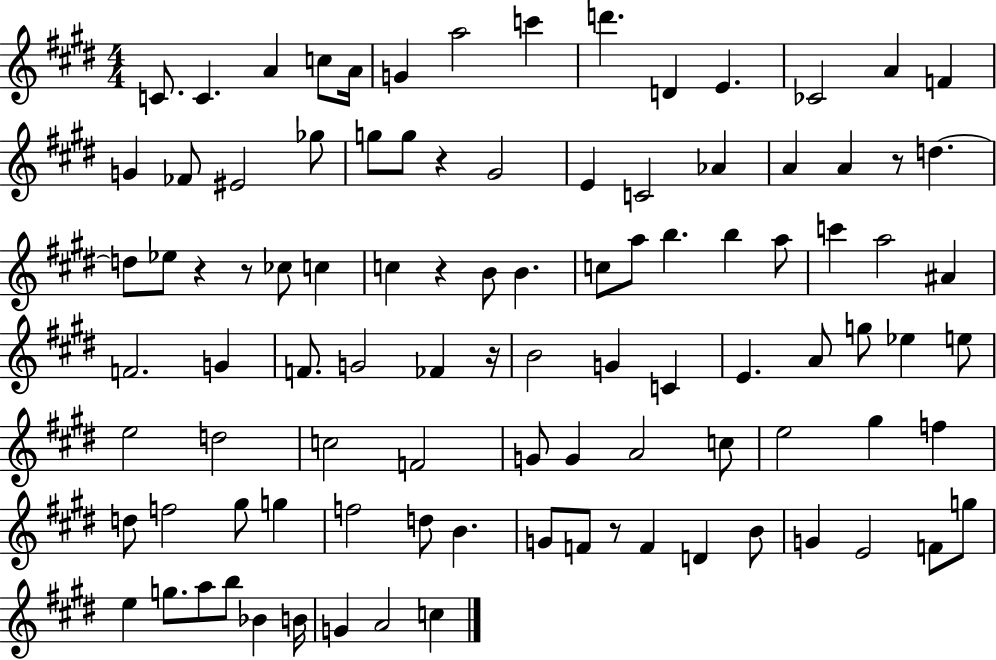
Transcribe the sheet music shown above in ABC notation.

X:1
T:
M:4/4
L:1/8
K:E
=C3/2 =C3 A2 =c A/2 | =G2 a4 =c'2 | =d'3 =D2 E3 | _C4 A2 =F2 |
=G2 _F ^E4 _g | =g =g z2 ^G4 | E2 =C4 _A2 | A2 A2 z =d3- |
=d _e z2 z _c =c2 | =c2 z2 B B3 | =c a b3 b2 a | =c'2 a4 ^A2 |
=F6 =G2 | =F3/2 =G4 _F2 z/2 | B4 =G2 =C2 | E3 A =g _e2 =e |
e4 =d4 | =c4 =F4 | =G =G2 A4 =c | e4 g2 =f2 |
=d =f4 g =g2 | =f4 =d B3 | =G =F z =F2 =D2 B | =G2 E4 =F =g |
e2 =g3/2 a b _B2 =B/2 | =G2 A4 =c2 |]